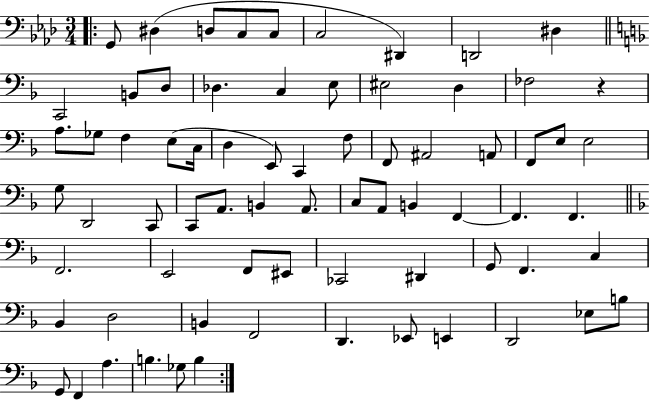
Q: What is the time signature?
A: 3/4